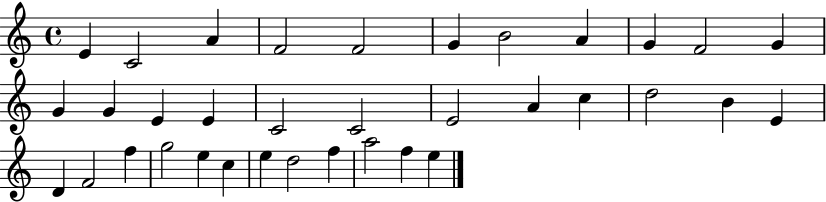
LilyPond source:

{
  \clef treble
  \time 4/4
  \defaultTimeSignature
  \key c \major
  e'4 c'2 a'4 | f'2 f'2 | g'4 b'2 a'4 | g'4 f'2 g'4 | \break g'4 g'4 e'4 e'4 | c'2 c'2 | e'2 a'4 c''4 | d''2 b'4 e'4 | \break d'4 f'2 f''4 | g''2 e''4 c''4 | e''4 d''2 f''4 | a''2 f''4 e''4 | \break \bar "|."
}